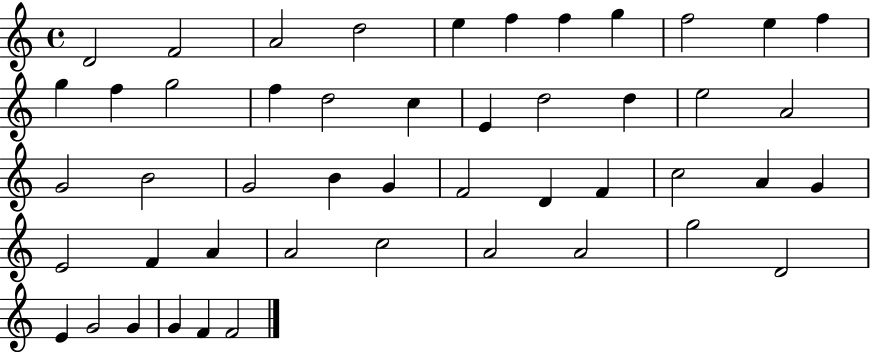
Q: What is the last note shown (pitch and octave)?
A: F4